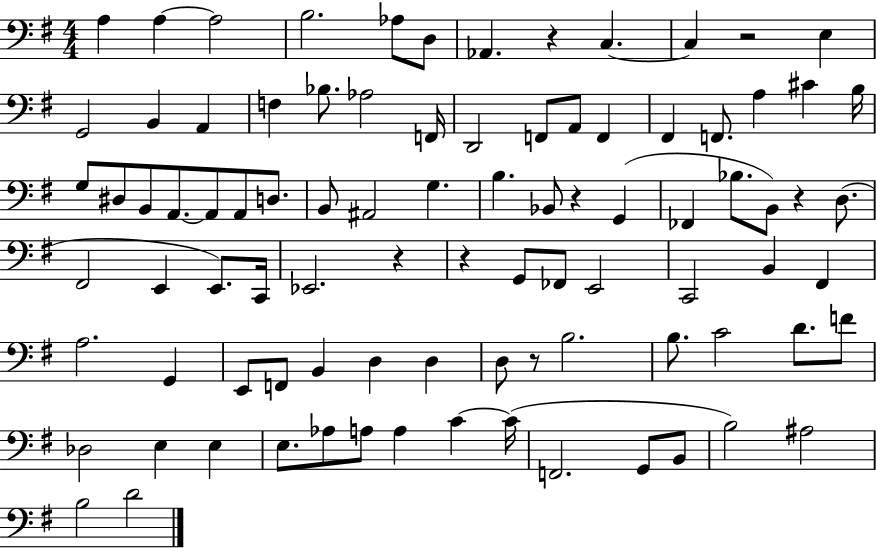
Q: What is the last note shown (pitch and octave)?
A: D4